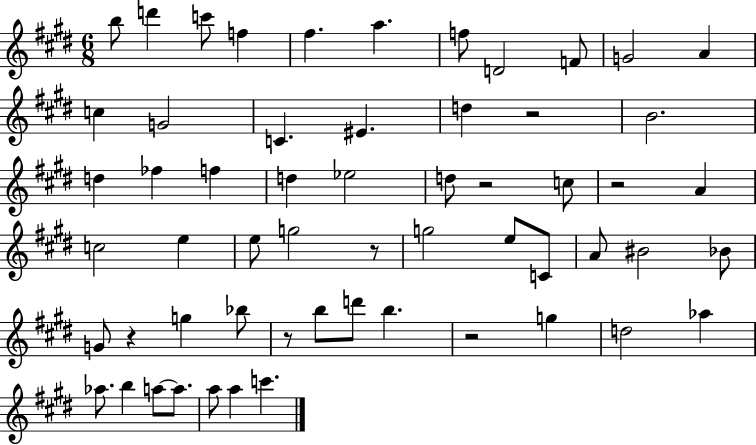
{
  \clef treble
  \numericTimeSignature
  \time 6/8
  \key e \major
  b''8 d'''4 c'''8 f''4 | fis''4. a''4. | f''8 d'2 f'8 | g'2 a'4 | \break c''4 g'2 | c'4. eis'4. | d''4 r2 | b'2. | \break d''4 fes''4 f''4 | d''4 ees''2 | d''8 r2 c''8 | r2 a'4 | \break c''2 e''4 | e''8 g''2 r8 | g''2 e''8 c'8 | a'8 bis'2 bes'8 | \break g'8 r4 g''4 bes''8 | r8 b''8 d'''8 b''4. | r2 g''4 | d''2 aes''4 | \break aes''8. b''4 a''8~ a''8. | a''8 a''4 c'''4. | \bar "|."
}